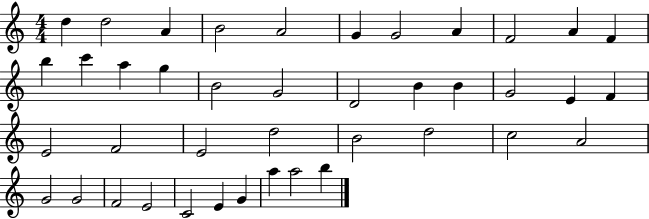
D5/q D5/h A4/q B4/h A4/h G4/q G4/h A4/q F4/h A4/q F4/q B5/q C6/q A5/q G5/q B4/h G4/h D4/h B4/q B4/q G4/h E4/q F4/q E4/h F4/h E4/h D5/h B4/h D5/h C5/h A4/h G4/h G4/h F4/h E4/h C4/h E4/q G4/q A5/q A5/h B5/q